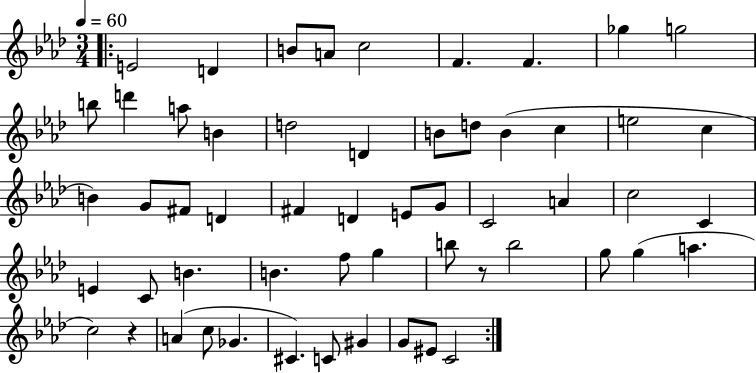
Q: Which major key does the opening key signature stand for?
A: Ab major